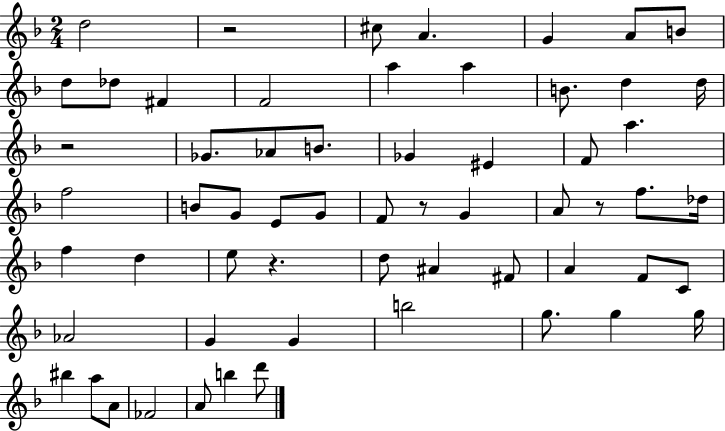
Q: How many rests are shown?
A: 5